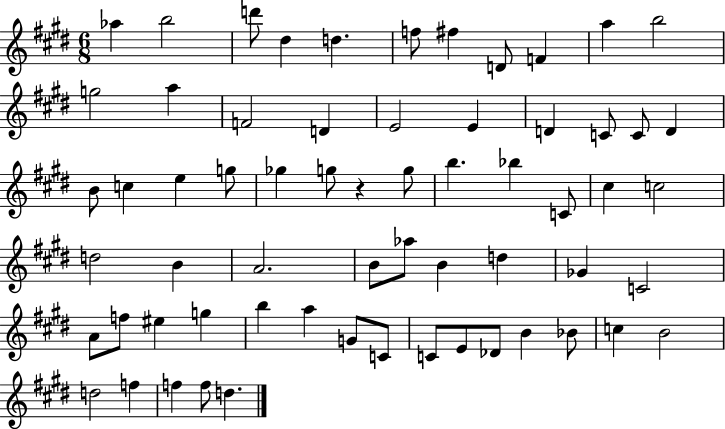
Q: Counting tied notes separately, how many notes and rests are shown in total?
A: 63